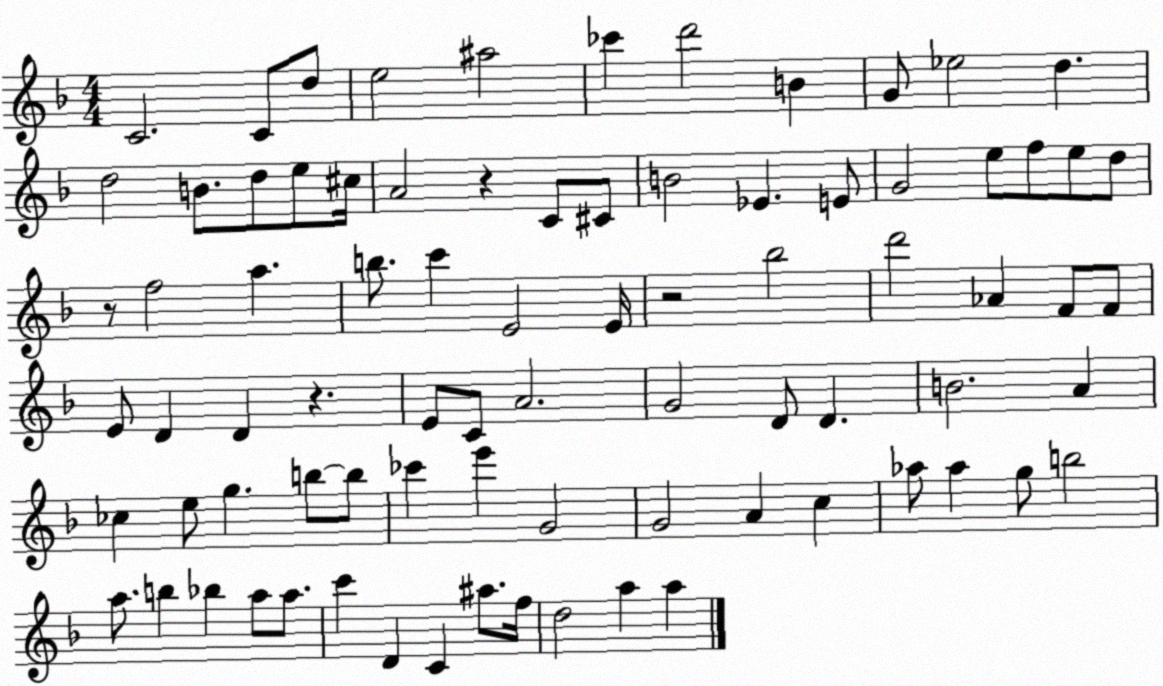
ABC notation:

X:1
T:
M:4/4
L:1/8
K:F
C6 C d | e4 ^a4 | _c'2 d'4 =B2 | G _e4 d3 |
d4 =B3/2 d e ^c/2 | A4 z2 C ^C | =B4 _E3 =E | G4 e f e d |
z f4 a3 | =b3/2 c'2 E4 E/2 | z4 b4 | d'4 _A2 F F |
E D2 D2 z3 | E C A6 | G4 D D3 | =B6 A2 |
_c2 e g3 =b- =b | _c'2 e'2 G4 | G4 A2 c2 | _a _a2 g =b4 |
a3/2 =b2 _b2 a a3/2 | c'2 D2 C2 ^a3/2 f/2 | d4 a2 a2 |]